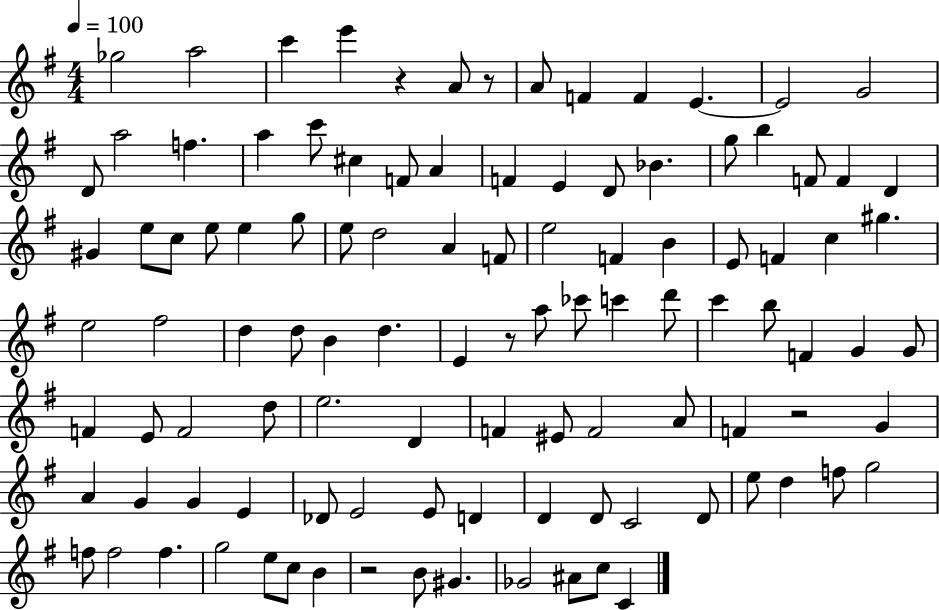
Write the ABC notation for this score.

X:1
T:
M:4/4
L:1/8
Q:1/4=100
K:G
_g4 a4 | c'2 e'2 z2 A z | A =F2 =F2 E3- | E4 G4 |
D a4 =f3 | a2 c' ^c2 =F A2 | =F2 E2 D _B3 | g b2 =F =F2 D2 |
^G2 e c e e2 =g | e d4 A2 =F | e4 =F2 B2 | E =F2 c2 ^g3 |
e4 f4 | d2 d B2 d3 | E2 z a _c' =c'2 d' | c'2 b =F2 G2 G |
=F2 E =F4 d | e6 D2 | =F2 ^E =F4 A | =F2 z4 G2 |
A2 G2 G2 E2 | _D E4 E =D2 | D2 D C4 D | e d2 =f g4 |
=f =f4 =f3 | g4 e c B2 | z4 B ^G3 | _G4 ^A c C2 |]